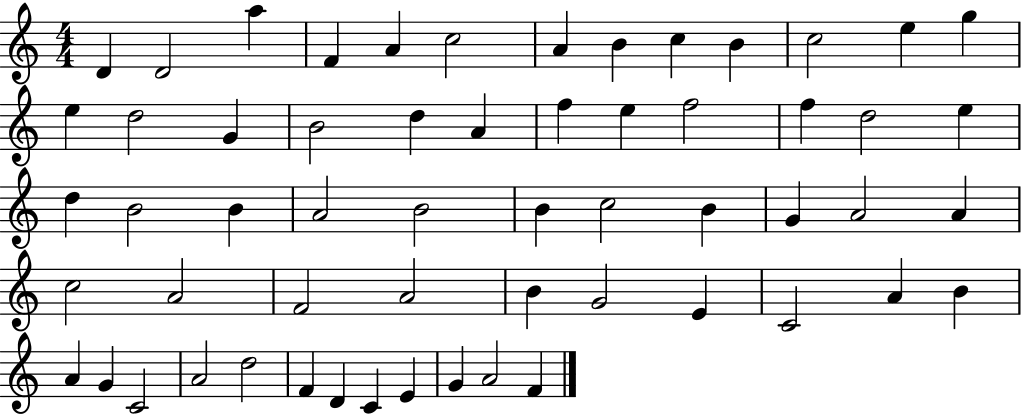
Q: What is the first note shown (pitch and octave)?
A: D4